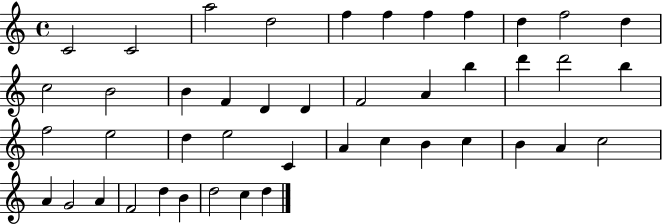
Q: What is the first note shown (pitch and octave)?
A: C4